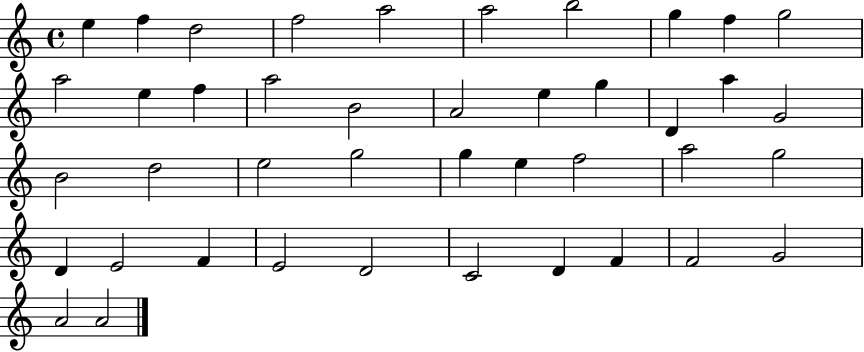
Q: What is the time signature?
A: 4/4